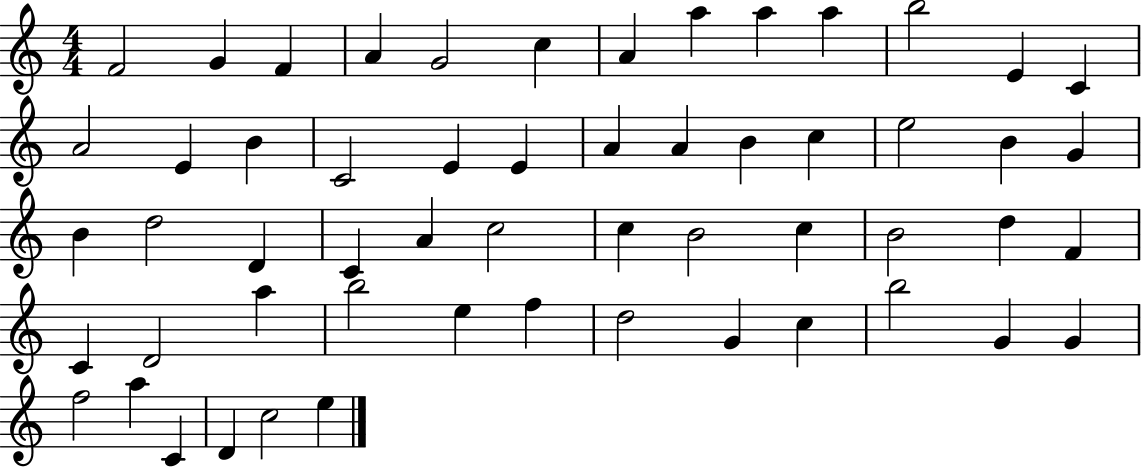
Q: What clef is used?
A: treble